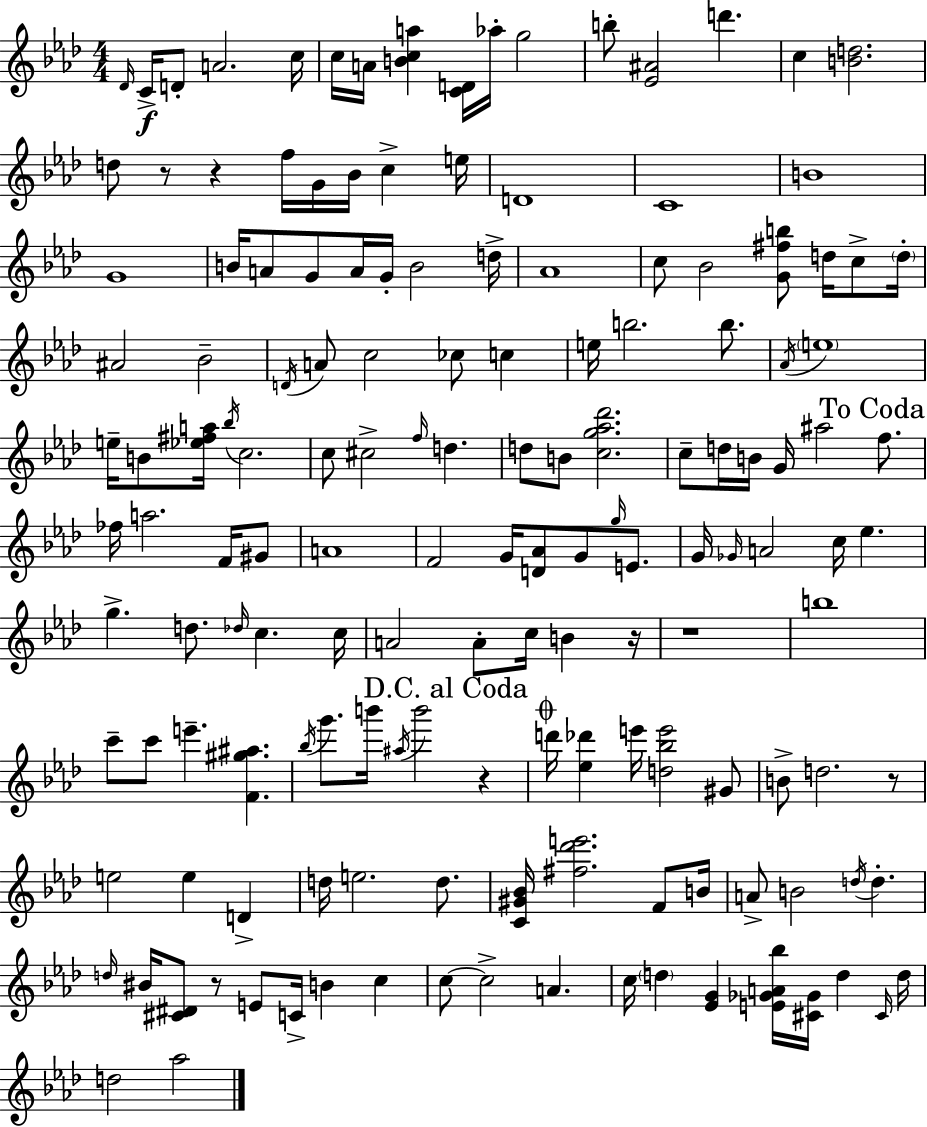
{
  \clef treble
  \numericTimeSignature
  \time 4/4
  \key f \minor
  \grace { des'16 }\f c'16-> d'8-. a'2. c''16 | c''16 a'16 <b' c'' a''>4 <c' d'>16 aes''16-. g''2 | b''8-. <ees' ais'>2 d'''4. | c''4 <b' d''>2. | \break d''8 r8 r4 f''16 g'16 bes'16 c''4-> e''16 | d'1 | c'1 | b'1 | \break g'1 | b'16 a'8 g'8 a'16 g'16-. b'2 d''16-> | aes'1 | c''8 bes'2 <g' fis'' b''>8 d''16 c''8-> \parenthesize d''16-. | \break ais'2 bes'2-- | \acciaccatura { d'16 } a'8 c''2 ces''8 c''4 | e''16 b''2. b''8. | \acciaccatura { aes'16 } \parenthesize e''1 | \break e''16-- b'8 <ees'' fis'' a''>16 \acciaccatura { bes''16 } c''2. | c''8 cis''2-> \grace { f''16 } d''4. | d''8 b'8 <c'' g'' aes'' des'''>2. | c''8-- d''16 b'16 g'16 ais''2 f''8. | \break \once \override Score.RehearsalMark.break-visibility = #begin-of-line-invisible \once \override Score.RehearsalMark.self-alignment-X = #RIGHT \mark "To Coda" fes''16 a''2. f'16 gis'8 | a'1 | f'2 g'16 <d' aes'>8 g'8 \grace { g''16 } e'8. | g'16 \grace { ges'16 } a'2 c''16 ees''4. | \break g''4.-> d''8. \grace { des''16 } c''4. c''16 | a'2 a'8-. c''16 b'4 r16 | r1 | b''1 | \break c'''8-- c'''8 e'''4.-- <f' gis'' ais''>4. | \acciaccatura { bes''16 } g'''8. b'''16 \acciaccatura { ais''16 } b'''2 r4 | \once \override Score.RehearsalMark.break-visibility = #begin-of-line-invisible \once \override Score.RehearsalMark.self-alignment-X = #RIGHT \mark "D.C. al Coda" <>^\markup { \musicglyph "scripts.coda" } d'''16 <ees'' des'''>4 e'''16 <d'' bes'' e'''>2 gis'8 | b'8-> d''2. r8 | \break e''2 e''4 d'4-> | d''16 e''2. d''8. | <c' gis' bes'>16 <fis'' des''' e'''>2. f'8 b'16 | a'8-> b'2 \acciaccatura { d''16 } d''4.-. | \break \grace { d''16 } bis'16 <cis' dis'>8 r8 e'8 c'16-> b'4 c''4 | c''8~ c''2-> a'4. | c''16 \parenthesize d''4 <ees' g'>4 <e' ges' a' bes''>16 <cis' ges'>16 d''4 \grace { cis'16 } d''16 | d''2 aes''2 | \break \bar "|."
}